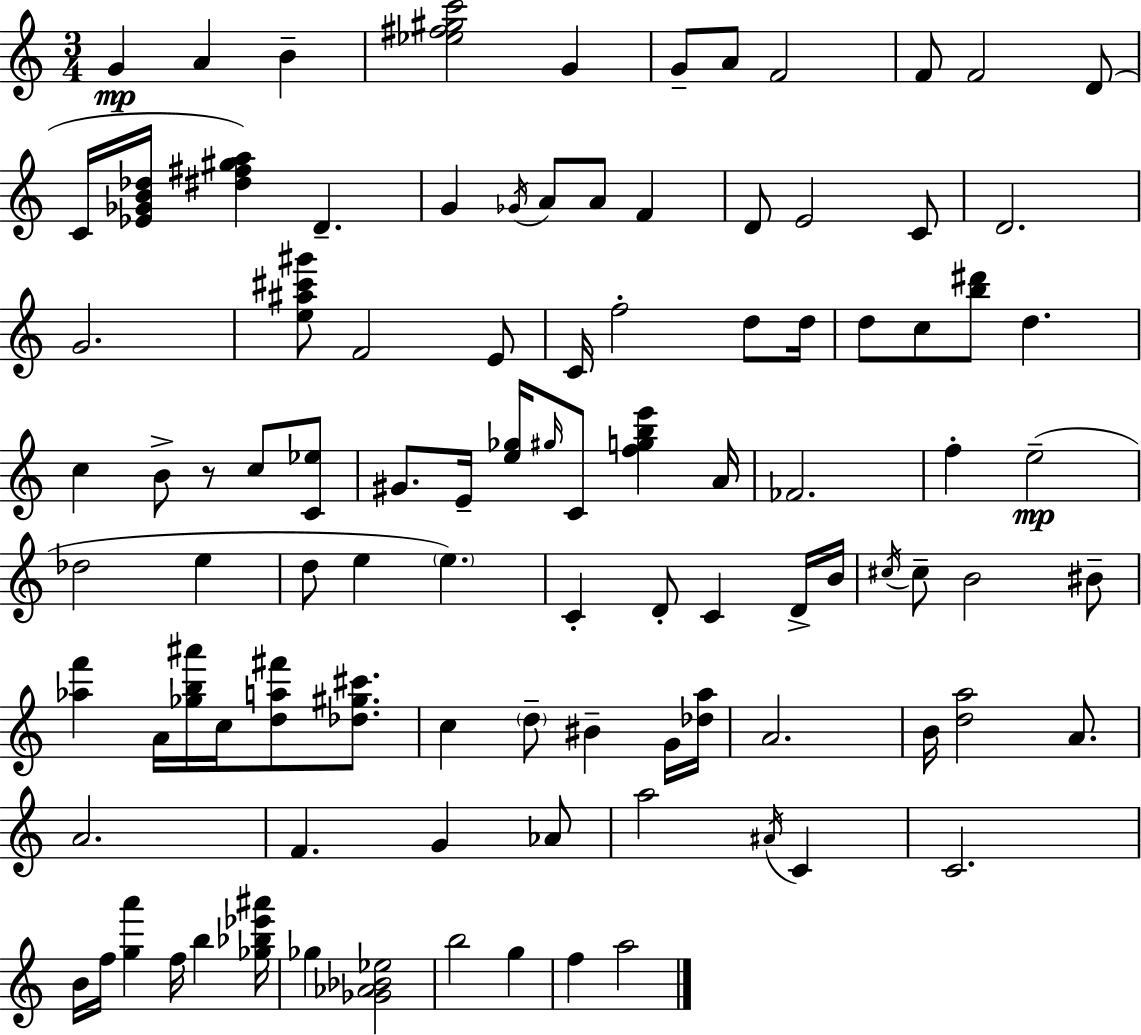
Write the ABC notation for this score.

X:1
T:
M:3/4
L:1/8
K:C
!mp!G2 A2 !tenuto!B2 | [_e^f^gc']4 =G2 | !tenuto!G A F4 | F F4 (D |
C/2 [_E_GB_d]/2 [^d^f^ga]2) !tenuto!=D3 | G2 {/_G/2} A A F2 | D E4 C | D6 |
G6 | [e^a^c'^g'] F4 E | C/2 .f4 d d/2 | d c [b^d'] =d3 |
c2 !accent!B z c [C_e] | ^G3/2 !tenuto!E/2 [e_g]/2 {^g/2} C [f=gbe']2 A/2 | _F6 | .f2 (!mp!!tenuto!e4 |
_d4 e2 | d e2 e3) | .C2 .D C2 !accent!D/2 B/2 | {/^c/2} !tenuto!^c B4 !tenuto!^B |
[_af']2 =A/2 [_gb^a']/2 c/2 [d=a^f'] [_d^g^c']3/2 | c2 !tenuto!d !tenuto!^B2 G/2 [_da]/2 | A6 | B/2 [da]4 A3/2 |
A6 | F3 G2 _A | a4 {/^A/2} C2 | C6 |
B/2 f/2 [ga']2 f/2 b2 [_g_b_e'^a']/2 | _g2 [_G_A_B_e]4 | b4 g2 | f2 a4 |]